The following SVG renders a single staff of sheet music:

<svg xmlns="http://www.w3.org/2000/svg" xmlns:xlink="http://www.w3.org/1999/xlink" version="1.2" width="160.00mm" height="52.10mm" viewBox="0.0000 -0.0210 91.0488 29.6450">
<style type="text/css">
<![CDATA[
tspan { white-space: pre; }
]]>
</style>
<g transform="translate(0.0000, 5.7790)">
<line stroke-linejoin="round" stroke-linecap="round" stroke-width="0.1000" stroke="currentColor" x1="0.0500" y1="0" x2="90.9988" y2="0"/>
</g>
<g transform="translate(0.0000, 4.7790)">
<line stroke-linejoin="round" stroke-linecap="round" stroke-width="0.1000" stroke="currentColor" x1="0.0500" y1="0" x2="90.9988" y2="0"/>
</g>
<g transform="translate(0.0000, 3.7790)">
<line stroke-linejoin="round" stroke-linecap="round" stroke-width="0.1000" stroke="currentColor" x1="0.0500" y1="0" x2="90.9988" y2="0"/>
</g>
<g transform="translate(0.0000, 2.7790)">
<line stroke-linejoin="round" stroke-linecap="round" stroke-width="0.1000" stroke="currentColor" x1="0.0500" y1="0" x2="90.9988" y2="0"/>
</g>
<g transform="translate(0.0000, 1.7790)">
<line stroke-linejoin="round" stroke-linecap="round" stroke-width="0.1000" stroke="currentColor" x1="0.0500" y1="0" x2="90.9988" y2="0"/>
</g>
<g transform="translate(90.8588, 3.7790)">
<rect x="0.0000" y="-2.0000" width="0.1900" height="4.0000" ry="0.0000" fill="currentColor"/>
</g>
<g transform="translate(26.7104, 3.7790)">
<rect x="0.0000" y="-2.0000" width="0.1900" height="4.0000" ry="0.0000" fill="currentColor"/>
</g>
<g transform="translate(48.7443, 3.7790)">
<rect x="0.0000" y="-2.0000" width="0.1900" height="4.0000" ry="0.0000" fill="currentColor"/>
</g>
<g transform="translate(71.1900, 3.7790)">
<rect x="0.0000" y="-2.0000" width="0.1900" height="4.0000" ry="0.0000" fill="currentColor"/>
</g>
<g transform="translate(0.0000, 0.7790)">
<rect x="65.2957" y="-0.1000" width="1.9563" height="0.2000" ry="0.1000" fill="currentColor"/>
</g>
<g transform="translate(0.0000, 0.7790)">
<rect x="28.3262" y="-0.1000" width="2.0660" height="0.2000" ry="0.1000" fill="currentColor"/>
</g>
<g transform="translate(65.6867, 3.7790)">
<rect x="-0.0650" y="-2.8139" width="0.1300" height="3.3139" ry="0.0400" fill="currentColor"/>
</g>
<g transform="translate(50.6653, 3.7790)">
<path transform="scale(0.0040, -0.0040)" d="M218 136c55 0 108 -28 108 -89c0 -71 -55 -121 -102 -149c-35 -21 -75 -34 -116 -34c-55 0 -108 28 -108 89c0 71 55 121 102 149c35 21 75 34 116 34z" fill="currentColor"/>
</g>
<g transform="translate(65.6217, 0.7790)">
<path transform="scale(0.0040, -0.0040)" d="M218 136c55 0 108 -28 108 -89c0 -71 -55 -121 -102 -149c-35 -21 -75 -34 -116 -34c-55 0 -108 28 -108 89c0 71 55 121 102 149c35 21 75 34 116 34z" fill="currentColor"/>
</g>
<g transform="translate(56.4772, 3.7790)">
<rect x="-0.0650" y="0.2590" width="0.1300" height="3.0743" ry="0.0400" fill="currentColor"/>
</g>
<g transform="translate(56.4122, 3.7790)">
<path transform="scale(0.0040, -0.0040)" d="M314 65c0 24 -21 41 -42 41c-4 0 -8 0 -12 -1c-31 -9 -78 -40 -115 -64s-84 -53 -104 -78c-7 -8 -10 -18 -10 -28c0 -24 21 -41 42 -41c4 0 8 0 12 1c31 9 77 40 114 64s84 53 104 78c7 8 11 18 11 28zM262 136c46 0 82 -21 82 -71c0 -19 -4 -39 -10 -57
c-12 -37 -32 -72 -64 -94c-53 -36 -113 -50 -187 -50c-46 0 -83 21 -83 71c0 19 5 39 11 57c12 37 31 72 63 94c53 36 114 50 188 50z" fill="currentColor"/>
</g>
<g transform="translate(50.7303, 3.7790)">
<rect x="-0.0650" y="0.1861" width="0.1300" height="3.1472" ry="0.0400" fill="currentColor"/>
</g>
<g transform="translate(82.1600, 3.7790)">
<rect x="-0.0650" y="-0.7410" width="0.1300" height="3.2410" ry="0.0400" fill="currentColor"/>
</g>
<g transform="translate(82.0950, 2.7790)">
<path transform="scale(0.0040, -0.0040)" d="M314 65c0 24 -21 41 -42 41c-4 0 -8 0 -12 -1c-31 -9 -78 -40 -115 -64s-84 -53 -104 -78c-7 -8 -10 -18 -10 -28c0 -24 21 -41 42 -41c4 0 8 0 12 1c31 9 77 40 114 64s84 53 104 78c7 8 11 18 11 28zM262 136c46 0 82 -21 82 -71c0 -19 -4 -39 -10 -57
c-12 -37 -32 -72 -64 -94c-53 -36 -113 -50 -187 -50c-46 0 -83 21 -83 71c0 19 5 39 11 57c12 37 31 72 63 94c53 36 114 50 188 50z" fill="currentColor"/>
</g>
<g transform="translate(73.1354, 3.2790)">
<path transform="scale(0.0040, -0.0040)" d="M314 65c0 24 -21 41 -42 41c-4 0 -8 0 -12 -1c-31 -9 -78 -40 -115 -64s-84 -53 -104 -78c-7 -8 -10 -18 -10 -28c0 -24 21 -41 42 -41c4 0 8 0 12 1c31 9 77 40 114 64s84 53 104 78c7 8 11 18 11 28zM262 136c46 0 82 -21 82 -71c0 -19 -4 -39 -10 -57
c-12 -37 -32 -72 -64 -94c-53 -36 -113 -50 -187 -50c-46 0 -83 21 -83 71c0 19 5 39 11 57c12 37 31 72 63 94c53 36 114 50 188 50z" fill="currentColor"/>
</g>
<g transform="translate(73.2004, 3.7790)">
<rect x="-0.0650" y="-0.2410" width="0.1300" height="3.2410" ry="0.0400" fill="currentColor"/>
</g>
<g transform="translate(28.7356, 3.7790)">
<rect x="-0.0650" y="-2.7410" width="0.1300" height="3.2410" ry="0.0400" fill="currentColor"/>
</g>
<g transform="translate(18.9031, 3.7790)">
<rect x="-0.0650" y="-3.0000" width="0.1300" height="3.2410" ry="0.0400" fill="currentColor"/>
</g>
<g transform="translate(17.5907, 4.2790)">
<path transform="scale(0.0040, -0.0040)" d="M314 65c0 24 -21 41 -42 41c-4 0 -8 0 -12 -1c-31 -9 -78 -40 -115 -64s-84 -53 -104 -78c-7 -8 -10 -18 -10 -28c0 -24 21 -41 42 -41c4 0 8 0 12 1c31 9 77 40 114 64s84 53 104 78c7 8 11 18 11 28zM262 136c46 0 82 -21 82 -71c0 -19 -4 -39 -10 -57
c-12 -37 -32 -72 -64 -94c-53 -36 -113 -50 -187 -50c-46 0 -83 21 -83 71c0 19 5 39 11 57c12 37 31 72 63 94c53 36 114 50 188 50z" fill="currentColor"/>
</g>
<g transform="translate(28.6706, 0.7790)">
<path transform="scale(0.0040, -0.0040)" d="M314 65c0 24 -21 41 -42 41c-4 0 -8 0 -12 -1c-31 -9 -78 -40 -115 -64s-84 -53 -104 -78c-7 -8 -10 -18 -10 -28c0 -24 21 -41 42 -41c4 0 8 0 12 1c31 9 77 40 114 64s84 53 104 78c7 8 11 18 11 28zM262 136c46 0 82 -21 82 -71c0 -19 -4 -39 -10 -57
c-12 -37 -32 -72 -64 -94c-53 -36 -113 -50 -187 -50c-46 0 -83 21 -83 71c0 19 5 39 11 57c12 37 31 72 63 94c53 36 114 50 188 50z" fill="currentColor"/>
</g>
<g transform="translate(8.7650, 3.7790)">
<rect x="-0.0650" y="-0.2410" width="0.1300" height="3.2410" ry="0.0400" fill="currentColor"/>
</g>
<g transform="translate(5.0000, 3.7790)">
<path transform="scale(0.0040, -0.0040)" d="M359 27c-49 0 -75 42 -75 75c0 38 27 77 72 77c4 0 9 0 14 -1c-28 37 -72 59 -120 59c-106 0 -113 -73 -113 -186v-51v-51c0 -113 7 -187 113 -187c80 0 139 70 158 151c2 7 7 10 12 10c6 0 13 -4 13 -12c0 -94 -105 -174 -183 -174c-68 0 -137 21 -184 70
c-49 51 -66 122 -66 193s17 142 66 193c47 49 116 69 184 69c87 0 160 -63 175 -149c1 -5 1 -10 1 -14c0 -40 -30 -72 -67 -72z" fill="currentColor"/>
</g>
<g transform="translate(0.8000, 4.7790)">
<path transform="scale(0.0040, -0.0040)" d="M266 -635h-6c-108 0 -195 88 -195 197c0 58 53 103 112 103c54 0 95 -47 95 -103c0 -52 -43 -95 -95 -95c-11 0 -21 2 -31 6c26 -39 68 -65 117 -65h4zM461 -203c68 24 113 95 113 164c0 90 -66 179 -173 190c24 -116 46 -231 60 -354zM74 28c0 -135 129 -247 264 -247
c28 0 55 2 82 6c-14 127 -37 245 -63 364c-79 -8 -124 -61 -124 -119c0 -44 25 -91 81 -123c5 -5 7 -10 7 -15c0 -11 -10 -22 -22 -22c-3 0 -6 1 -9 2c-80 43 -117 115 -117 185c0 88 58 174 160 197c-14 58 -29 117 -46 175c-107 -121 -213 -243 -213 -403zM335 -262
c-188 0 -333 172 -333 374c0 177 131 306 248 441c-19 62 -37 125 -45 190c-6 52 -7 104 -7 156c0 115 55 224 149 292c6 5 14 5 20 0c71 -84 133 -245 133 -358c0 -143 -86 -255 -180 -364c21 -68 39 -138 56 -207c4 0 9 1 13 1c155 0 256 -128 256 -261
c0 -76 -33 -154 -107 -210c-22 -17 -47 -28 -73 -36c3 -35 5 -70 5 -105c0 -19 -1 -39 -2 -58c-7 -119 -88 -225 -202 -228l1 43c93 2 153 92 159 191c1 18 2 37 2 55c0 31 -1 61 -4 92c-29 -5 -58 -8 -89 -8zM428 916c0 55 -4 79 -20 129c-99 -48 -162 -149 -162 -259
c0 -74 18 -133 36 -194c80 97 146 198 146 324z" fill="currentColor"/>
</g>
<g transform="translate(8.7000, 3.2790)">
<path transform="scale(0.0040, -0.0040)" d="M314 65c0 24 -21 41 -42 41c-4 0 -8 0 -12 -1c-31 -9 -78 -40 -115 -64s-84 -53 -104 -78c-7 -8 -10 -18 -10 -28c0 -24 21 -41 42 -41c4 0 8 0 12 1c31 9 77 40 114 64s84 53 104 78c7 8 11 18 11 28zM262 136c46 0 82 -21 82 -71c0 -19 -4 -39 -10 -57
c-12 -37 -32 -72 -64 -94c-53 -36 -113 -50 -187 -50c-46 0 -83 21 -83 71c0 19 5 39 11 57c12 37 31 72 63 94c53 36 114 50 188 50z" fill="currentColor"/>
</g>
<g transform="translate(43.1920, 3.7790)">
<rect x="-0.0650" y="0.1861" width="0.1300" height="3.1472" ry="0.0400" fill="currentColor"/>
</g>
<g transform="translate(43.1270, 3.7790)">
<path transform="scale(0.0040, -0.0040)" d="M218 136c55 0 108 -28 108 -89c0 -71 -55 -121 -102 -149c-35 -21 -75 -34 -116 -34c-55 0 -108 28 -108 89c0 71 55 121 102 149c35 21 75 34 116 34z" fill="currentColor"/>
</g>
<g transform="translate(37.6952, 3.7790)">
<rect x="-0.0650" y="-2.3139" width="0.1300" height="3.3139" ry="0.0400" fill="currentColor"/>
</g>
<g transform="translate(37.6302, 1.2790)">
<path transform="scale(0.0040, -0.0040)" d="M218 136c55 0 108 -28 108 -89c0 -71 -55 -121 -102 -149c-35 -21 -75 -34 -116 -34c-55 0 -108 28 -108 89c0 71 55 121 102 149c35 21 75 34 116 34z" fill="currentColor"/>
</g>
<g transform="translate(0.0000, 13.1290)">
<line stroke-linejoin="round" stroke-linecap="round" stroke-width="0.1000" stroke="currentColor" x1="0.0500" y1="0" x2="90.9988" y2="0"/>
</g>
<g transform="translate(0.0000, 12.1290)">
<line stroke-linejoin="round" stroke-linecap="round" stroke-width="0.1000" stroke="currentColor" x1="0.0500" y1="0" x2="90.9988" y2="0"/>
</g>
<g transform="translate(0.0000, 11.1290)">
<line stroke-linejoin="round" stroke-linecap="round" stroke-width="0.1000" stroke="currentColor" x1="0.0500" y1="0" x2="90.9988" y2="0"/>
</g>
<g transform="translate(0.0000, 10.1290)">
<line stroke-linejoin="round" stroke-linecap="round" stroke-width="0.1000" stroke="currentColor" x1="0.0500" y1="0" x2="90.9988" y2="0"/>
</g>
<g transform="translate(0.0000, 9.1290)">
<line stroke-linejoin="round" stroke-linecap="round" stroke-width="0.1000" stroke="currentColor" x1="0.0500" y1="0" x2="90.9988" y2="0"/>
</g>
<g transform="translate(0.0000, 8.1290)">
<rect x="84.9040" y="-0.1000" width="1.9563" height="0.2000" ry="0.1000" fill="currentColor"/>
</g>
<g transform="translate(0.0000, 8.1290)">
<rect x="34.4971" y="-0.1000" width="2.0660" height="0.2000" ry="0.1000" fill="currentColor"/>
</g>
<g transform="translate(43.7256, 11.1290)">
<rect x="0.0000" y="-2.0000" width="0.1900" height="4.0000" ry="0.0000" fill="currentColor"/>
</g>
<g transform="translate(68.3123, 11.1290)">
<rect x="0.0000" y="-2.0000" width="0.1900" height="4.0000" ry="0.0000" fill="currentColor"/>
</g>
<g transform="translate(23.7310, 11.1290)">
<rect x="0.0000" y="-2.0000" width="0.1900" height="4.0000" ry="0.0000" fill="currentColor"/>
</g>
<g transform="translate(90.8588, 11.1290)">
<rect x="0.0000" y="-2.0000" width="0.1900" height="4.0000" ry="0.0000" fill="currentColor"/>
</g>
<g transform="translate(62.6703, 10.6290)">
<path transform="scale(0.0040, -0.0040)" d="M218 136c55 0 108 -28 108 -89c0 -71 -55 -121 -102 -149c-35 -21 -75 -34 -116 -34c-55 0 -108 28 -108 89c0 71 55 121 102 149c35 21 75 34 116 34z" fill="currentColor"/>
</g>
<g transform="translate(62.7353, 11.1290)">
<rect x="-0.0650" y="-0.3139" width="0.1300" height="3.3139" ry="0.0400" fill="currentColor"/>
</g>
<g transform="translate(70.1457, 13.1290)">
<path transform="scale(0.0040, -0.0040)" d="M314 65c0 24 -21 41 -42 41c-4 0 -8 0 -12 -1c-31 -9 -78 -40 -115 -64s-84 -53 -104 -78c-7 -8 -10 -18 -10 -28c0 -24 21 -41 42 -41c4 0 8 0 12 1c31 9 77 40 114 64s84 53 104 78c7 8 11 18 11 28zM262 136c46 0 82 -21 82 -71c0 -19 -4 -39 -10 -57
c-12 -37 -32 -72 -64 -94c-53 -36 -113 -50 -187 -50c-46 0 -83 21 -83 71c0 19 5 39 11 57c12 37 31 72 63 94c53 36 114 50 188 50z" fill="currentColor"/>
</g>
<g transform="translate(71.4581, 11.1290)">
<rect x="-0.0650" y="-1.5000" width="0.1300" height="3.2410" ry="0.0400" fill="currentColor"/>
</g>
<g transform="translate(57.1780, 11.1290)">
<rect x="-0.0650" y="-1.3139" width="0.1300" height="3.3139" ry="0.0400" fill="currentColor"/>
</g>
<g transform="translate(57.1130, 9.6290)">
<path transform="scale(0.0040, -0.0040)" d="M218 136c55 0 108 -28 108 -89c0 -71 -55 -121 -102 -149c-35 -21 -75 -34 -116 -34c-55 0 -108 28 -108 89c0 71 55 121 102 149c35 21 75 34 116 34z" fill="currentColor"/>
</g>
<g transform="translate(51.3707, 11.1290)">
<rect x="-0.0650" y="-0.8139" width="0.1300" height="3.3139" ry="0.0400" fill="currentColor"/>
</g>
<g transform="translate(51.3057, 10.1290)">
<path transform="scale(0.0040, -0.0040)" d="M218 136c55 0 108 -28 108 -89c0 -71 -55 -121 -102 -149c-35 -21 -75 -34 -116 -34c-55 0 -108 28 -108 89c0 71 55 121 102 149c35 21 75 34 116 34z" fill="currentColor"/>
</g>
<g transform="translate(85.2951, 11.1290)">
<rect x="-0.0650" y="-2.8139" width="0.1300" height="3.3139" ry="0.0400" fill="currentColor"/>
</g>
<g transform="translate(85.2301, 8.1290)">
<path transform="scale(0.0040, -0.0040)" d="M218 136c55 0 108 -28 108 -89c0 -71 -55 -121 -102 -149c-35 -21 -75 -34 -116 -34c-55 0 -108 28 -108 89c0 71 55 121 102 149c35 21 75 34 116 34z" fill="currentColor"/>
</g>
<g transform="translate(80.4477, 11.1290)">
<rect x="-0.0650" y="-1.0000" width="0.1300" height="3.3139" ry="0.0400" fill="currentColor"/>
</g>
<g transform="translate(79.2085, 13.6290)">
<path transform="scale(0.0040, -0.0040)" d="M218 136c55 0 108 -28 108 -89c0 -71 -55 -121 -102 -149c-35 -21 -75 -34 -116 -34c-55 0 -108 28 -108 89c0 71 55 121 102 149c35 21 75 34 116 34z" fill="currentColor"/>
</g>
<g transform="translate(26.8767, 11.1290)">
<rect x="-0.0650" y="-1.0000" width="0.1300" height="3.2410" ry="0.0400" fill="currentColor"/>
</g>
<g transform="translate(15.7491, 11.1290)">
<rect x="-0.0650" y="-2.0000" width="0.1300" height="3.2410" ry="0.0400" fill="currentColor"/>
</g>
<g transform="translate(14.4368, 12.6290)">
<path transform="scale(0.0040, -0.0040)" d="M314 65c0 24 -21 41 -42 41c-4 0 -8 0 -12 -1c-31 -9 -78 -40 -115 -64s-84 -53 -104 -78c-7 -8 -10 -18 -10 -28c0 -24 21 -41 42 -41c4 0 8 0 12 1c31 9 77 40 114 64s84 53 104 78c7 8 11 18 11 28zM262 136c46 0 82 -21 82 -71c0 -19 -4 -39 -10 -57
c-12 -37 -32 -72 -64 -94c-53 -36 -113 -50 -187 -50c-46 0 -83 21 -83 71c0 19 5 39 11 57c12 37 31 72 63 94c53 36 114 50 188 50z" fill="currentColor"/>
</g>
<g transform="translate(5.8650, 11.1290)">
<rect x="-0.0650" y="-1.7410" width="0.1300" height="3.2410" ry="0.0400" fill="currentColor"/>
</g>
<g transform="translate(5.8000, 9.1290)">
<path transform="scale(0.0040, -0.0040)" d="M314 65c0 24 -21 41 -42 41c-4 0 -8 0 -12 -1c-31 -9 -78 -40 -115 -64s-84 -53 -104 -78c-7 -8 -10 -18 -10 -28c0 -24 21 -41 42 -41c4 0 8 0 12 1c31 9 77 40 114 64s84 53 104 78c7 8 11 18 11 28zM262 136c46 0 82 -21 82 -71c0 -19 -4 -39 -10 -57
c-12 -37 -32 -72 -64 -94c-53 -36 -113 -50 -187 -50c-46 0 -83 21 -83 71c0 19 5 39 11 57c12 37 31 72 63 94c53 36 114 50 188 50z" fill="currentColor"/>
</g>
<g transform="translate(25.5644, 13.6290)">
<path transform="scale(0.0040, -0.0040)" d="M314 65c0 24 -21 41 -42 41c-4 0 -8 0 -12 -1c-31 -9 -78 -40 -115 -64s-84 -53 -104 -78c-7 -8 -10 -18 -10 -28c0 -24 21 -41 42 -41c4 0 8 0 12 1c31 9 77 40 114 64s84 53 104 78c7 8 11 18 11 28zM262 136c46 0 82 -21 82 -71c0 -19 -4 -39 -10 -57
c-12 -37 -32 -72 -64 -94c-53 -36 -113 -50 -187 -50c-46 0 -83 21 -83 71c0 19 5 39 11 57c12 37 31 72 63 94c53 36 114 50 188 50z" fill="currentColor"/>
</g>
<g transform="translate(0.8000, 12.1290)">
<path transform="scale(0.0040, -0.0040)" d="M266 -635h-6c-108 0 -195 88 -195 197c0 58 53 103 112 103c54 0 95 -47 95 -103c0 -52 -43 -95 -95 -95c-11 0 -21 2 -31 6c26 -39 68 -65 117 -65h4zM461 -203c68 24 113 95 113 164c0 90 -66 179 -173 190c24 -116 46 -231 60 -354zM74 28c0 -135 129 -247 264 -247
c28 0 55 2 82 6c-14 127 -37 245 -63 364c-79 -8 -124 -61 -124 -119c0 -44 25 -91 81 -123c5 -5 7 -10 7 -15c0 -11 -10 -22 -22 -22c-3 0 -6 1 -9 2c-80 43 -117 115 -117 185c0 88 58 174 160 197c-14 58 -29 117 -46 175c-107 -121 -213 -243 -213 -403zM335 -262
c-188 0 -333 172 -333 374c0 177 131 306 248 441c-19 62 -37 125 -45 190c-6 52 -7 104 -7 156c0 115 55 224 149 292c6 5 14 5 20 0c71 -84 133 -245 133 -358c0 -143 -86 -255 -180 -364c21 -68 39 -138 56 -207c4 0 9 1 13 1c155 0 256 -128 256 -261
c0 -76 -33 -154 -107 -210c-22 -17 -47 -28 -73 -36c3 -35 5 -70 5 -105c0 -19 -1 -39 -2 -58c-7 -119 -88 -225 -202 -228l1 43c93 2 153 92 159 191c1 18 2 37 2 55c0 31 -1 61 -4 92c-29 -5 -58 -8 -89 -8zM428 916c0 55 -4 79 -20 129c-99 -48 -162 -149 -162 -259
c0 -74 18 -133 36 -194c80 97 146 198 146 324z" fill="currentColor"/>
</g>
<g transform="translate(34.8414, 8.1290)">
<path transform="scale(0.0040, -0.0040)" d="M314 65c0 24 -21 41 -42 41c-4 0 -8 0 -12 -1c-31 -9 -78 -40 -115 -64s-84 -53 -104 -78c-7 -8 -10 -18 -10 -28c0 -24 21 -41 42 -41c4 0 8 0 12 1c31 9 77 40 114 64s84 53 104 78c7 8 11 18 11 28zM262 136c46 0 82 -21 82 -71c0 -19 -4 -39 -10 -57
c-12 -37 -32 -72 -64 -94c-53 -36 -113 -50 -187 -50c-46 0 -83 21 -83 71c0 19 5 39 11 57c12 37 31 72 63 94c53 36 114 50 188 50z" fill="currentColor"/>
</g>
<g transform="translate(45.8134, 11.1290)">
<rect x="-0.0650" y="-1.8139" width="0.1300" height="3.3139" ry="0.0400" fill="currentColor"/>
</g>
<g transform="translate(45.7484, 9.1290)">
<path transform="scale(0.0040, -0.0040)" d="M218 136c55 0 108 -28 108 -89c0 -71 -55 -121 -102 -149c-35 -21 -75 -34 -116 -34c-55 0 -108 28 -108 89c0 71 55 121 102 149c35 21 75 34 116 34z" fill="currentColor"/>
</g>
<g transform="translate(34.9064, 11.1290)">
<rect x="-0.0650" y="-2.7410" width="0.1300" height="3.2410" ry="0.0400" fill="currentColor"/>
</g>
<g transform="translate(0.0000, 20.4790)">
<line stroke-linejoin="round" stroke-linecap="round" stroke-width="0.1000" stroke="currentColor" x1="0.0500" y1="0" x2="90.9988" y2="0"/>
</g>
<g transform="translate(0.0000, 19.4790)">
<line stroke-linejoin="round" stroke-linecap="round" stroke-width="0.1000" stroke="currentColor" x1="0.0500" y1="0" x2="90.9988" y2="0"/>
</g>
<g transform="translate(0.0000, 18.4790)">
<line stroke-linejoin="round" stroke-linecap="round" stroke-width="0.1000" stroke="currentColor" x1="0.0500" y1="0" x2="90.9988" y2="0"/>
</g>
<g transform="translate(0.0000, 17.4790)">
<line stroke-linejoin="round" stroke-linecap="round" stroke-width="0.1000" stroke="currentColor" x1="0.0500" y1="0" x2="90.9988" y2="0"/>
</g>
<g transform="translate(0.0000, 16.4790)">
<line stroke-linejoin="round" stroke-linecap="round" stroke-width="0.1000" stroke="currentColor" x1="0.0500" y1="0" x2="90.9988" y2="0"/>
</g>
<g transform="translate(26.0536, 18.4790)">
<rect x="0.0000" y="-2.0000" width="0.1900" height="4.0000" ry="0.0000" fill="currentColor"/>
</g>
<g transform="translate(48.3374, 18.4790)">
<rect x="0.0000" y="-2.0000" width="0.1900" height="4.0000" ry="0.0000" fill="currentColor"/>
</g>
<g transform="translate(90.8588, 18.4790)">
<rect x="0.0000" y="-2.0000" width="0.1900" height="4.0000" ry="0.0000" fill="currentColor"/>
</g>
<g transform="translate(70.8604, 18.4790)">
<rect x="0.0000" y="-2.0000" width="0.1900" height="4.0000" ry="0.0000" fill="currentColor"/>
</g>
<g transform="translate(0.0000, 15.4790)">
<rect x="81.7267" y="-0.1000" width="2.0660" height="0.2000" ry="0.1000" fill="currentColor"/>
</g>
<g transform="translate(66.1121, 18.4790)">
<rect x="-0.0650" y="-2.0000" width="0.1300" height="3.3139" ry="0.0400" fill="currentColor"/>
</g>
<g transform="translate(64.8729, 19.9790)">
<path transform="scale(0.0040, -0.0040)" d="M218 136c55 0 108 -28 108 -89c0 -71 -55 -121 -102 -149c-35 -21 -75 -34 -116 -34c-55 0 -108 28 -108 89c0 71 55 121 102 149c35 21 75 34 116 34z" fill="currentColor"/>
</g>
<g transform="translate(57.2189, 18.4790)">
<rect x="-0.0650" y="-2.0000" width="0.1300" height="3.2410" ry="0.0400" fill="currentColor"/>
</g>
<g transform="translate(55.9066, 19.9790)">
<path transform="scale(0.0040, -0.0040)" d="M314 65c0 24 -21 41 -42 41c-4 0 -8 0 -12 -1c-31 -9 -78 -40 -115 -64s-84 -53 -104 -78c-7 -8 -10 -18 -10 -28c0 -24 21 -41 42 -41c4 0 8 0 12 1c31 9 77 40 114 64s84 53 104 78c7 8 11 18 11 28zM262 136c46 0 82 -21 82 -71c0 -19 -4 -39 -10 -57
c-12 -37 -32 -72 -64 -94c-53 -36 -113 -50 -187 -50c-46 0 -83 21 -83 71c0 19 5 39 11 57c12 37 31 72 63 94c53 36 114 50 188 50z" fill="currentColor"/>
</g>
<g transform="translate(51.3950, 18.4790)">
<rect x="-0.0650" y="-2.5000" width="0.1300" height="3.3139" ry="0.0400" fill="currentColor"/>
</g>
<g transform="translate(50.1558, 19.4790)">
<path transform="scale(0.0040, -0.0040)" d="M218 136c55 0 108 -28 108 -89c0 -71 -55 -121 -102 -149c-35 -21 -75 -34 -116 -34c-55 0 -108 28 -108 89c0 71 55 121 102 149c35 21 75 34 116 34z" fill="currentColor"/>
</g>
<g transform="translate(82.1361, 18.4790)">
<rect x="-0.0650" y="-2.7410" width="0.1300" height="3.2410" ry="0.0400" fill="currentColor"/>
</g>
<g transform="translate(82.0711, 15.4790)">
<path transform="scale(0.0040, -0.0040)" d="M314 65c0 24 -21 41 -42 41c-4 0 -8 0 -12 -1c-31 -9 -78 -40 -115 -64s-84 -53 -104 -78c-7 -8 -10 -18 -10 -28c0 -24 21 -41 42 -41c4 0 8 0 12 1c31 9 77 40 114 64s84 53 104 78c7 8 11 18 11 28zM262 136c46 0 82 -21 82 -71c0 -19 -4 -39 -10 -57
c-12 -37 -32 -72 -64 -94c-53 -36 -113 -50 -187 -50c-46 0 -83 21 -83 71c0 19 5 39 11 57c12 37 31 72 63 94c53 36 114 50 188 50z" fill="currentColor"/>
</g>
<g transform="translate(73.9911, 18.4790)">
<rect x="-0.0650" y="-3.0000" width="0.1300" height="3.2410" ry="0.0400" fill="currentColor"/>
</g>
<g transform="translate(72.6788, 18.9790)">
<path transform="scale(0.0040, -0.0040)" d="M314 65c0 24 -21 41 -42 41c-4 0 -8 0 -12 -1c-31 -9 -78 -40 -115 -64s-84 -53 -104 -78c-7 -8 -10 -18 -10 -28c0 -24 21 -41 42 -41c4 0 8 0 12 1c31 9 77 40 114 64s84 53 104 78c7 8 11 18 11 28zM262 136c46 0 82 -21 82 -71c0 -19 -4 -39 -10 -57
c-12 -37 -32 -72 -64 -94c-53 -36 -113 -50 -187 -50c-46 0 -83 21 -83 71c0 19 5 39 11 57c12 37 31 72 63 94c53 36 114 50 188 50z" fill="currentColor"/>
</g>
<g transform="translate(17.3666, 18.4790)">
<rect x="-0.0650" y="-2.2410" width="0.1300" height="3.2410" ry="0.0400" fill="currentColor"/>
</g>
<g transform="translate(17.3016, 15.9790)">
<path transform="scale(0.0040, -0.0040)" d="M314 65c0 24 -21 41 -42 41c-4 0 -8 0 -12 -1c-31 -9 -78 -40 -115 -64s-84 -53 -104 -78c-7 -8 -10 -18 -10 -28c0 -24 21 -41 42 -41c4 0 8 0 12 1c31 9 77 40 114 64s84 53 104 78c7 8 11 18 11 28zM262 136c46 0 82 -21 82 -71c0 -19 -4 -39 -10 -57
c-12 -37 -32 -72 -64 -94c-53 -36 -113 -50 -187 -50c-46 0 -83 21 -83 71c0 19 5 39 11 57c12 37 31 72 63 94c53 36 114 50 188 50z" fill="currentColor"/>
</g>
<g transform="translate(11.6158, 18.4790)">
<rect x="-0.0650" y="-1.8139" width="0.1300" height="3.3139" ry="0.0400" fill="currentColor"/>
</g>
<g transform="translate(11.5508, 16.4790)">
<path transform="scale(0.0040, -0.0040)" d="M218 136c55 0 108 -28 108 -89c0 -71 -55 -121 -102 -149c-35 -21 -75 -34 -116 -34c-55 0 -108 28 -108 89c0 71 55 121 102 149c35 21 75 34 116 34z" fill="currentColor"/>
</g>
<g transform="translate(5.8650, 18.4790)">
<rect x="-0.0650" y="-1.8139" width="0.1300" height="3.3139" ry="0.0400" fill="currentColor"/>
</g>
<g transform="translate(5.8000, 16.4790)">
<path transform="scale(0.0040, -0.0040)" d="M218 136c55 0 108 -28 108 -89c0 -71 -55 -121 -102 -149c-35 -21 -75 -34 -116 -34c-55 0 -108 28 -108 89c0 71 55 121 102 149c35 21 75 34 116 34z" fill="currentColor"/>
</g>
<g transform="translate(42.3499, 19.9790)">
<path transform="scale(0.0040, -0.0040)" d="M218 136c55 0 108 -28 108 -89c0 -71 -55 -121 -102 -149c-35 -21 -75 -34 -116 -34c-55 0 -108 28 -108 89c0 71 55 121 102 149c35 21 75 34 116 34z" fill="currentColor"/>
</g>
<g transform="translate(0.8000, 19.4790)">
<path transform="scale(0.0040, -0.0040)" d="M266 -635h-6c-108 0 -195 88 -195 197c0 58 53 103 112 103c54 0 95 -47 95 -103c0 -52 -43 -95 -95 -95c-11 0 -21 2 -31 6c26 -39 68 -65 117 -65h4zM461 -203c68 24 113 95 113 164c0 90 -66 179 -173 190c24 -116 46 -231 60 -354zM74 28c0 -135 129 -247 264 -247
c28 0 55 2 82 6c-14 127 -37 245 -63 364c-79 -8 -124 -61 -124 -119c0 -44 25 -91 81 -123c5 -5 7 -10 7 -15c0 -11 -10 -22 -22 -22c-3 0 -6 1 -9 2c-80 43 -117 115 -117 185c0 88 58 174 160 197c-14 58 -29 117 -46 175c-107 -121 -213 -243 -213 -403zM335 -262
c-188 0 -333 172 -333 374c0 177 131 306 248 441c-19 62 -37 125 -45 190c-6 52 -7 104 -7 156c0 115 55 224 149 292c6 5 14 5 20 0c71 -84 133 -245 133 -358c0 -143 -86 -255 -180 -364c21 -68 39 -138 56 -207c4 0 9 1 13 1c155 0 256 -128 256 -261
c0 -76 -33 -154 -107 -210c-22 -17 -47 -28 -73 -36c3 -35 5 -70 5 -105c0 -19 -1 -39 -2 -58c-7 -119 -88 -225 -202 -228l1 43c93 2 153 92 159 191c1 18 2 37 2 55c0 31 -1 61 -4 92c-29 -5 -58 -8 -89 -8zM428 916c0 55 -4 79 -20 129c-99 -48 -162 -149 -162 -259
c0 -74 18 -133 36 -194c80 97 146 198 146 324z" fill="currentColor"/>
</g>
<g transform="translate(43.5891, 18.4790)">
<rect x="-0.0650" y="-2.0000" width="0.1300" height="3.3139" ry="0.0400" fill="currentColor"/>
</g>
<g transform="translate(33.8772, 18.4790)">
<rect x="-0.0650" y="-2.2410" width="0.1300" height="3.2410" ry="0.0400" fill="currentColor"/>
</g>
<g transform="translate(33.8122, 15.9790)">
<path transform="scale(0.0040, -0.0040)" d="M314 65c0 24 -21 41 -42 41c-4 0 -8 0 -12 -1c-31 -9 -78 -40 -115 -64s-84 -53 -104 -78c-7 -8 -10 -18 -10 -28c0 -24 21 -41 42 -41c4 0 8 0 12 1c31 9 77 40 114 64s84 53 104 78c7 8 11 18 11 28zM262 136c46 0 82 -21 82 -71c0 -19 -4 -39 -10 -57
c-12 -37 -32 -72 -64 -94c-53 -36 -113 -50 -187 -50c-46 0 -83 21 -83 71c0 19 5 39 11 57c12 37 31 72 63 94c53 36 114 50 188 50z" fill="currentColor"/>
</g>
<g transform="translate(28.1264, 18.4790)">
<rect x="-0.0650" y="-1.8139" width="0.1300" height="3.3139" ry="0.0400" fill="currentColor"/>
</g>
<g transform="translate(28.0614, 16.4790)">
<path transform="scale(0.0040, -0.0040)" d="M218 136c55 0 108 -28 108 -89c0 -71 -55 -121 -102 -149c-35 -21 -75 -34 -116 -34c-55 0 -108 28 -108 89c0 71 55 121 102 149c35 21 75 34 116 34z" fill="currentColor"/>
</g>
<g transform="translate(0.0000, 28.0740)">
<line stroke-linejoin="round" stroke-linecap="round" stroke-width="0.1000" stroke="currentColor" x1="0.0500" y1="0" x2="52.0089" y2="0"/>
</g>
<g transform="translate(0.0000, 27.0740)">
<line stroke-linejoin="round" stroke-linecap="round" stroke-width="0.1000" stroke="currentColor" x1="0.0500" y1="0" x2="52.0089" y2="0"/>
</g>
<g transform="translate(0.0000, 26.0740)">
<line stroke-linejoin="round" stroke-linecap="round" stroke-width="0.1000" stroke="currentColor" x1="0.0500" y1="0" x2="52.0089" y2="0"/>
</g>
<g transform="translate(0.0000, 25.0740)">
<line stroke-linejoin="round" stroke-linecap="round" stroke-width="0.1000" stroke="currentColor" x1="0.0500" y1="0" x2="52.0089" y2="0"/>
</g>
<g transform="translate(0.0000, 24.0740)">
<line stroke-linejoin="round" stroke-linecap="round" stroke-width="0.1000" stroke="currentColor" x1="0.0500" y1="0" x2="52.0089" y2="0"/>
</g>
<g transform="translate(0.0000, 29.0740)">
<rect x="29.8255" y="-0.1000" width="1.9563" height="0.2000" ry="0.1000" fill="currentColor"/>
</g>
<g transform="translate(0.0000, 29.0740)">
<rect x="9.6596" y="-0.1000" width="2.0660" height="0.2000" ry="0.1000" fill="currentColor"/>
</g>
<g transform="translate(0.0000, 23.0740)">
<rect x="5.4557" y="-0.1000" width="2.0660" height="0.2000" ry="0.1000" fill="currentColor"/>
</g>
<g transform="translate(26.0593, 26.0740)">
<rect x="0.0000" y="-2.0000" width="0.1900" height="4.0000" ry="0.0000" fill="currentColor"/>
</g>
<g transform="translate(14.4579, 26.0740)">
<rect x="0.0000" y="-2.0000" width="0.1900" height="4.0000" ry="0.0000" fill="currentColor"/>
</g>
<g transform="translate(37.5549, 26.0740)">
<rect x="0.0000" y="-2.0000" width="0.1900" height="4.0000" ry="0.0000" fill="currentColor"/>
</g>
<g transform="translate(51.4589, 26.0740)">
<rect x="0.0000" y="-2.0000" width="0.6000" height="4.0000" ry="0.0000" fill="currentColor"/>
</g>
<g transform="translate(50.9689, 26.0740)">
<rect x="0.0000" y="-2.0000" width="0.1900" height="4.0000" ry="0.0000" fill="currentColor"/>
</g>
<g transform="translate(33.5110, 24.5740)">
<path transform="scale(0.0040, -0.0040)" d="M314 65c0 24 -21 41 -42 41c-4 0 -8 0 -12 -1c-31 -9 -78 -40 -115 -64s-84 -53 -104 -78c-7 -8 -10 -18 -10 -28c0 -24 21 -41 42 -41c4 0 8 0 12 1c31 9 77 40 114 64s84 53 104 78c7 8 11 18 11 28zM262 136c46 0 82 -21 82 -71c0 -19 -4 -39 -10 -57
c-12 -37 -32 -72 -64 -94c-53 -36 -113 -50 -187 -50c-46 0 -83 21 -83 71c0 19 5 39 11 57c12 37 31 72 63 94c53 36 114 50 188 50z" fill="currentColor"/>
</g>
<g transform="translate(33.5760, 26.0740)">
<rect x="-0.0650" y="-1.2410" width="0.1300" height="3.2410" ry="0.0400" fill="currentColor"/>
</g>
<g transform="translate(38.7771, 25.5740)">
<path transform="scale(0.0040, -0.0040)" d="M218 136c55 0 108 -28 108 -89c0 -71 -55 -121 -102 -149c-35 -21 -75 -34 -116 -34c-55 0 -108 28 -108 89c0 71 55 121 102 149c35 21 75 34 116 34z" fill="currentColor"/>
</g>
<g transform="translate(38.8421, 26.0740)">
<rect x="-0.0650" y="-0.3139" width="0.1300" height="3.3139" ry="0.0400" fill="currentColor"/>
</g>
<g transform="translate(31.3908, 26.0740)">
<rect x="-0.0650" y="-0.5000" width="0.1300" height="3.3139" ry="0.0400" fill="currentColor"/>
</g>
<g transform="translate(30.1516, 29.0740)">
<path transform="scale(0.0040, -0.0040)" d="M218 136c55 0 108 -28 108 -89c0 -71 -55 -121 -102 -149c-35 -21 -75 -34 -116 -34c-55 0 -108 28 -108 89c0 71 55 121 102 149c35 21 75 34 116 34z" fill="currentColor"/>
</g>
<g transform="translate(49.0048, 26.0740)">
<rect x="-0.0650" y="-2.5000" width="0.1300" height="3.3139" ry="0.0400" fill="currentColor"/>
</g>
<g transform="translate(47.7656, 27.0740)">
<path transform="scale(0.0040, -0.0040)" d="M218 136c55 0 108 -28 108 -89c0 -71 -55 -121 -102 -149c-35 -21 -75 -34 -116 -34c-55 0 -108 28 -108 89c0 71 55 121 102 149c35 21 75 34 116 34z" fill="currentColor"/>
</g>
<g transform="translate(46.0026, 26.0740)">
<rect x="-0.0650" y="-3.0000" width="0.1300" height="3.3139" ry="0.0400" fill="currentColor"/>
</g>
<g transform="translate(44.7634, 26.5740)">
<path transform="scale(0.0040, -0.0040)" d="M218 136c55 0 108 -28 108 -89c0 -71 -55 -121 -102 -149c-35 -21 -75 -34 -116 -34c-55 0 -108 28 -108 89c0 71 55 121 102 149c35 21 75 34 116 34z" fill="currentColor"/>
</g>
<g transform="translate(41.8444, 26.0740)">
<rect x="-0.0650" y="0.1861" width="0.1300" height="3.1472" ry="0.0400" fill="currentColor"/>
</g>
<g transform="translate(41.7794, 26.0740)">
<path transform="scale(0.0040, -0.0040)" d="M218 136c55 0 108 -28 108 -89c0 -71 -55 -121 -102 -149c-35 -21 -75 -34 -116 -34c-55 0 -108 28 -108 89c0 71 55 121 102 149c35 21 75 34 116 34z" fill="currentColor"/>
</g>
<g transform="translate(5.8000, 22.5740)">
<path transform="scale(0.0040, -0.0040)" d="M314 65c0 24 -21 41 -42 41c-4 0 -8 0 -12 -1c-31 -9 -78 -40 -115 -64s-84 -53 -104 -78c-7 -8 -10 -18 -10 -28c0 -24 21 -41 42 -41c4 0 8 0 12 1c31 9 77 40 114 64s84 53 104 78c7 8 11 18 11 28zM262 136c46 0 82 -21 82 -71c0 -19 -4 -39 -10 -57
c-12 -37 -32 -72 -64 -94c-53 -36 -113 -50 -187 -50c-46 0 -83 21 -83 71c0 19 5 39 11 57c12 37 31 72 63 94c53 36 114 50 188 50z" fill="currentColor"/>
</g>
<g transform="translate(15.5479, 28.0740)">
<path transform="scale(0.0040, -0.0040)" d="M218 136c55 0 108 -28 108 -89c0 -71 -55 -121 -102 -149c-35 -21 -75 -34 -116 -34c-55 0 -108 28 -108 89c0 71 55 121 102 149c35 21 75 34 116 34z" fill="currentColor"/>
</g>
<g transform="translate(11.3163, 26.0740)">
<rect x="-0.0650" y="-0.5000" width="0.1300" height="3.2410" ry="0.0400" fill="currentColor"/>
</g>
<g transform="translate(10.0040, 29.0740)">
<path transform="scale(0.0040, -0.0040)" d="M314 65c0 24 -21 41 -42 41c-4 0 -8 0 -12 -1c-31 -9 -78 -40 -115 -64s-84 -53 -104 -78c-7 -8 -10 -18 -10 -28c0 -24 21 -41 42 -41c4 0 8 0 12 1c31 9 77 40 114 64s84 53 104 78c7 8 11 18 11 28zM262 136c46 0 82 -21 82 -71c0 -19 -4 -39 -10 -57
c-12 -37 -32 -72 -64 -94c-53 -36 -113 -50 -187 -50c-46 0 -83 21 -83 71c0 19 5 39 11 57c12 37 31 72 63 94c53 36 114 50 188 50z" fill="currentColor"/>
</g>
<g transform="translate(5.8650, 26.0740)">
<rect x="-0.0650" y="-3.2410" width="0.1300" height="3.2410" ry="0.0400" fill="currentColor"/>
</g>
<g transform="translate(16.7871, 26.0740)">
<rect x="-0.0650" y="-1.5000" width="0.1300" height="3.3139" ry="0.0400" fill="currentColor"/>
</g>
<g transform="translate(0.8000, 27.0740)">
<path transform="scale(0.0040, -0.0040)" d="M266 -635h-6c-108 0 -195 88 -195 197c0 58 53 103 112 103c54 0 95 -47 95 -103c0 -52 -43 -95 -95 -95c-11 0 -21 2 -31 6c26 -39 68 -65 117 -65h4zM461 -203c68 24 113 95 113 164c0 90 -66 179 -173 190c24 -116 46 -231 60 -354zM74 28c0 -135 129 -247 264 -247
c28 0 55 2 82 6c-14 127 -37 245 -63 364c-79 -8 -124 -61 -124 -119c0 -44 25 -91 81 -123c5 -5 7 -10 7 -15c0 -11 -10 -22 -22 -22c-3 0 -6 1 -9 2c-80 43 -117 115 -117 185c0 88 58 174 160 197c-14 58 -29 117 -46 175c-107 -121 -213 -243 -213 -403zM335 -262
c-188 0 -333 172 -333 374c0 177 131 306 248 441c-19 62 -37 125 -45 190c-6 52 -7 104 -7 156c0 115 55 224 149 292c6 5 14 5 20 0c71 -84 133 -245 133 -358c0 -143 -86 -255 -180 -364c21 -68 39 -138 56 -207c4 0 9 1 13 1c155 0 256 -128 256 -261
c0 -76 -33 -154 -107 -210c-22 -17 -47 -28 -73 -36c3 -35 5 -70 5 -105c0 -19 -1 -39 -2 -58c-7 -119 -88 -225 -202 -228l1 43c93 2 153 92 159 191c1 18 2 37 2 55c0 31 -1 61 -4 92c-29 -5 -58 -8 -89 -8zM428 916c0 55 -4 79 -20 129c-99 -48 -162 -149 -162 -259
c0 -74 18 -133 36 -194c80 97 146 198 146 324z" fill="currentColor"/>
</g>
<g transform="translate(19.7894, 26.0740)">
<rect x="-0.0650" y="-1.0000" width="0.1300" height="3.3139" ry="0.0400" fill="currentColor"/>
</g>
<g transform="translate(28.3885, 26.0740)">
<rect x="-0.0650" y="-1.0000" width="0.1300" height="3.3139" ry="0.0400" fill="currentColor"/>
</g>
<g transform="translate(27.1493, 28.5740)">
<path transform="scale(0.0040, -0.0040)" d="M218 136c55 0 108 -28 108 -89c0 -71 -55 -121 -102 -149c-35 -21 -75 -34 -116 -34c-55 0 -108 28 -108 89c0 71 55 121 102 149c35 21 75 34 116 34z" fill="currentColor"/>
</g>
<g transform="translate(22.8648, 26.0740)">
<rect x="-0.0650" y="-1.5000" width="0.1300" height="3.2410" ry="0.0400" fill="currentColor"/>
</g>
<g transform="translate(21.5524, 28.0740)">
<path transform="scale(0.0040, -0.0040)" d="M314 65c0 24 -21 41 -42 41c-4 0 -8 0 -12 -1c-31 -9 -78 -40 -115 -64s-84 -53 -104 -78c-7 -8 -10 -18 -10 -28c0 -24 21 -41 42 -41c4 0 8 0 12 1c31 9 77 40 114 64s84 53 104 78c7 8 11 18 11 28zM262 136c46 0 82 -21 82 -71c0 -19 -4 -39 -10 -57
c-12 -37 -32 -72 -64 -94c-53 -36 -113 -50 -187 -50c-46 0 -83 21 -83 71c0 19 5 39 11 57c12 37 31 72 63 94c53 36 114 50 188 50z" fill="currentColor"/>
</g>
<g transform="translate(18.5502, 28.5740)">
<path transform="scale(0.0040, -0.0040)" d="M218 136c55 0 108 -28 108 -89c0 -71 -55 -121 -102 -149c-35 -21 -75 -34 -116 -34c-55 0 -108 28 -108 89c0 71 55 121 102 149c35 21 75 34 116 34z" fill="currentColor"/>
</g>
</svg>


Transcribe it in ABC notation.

X:1
T:
M:C
L:1/8
K:C
c4 A4 | a4 g2 B2 | B2 B4 a2 | c4 d4 |
f4 F4 | D4 a4 | f2 d2 e2 c2 | E4 D2 a2 |
f2 f2 g4 | f2 g4 F2 | G2 F4 F2 | A4 a4 |
b4 C4 | E2 D2 E4 | D2 C2 e4 | c2 B2 A2 G2 |]